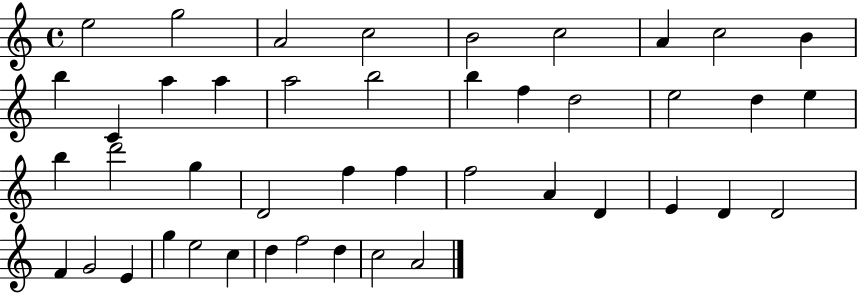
X:1
T:
M:C
L:1/8
K:C
e4 g4 | A4 c4 | B4 c4 | A2 c4 B2 |
b2 C2 a2 a2 | a4 b4 | b2 f2 d4 | e4 d2 e2 |
b2 d'4 g2 | D4 f2 f2 | f4 A2 D2 | E2 D2 D4 |
F2 G4 E2 | g2 e4 c2 | d2 f4 d2 | c4 A4 |]